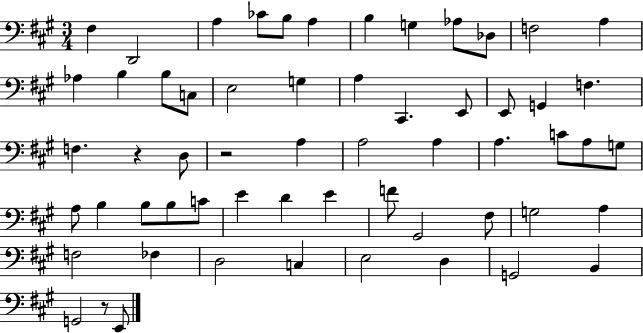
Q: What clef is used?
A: bass